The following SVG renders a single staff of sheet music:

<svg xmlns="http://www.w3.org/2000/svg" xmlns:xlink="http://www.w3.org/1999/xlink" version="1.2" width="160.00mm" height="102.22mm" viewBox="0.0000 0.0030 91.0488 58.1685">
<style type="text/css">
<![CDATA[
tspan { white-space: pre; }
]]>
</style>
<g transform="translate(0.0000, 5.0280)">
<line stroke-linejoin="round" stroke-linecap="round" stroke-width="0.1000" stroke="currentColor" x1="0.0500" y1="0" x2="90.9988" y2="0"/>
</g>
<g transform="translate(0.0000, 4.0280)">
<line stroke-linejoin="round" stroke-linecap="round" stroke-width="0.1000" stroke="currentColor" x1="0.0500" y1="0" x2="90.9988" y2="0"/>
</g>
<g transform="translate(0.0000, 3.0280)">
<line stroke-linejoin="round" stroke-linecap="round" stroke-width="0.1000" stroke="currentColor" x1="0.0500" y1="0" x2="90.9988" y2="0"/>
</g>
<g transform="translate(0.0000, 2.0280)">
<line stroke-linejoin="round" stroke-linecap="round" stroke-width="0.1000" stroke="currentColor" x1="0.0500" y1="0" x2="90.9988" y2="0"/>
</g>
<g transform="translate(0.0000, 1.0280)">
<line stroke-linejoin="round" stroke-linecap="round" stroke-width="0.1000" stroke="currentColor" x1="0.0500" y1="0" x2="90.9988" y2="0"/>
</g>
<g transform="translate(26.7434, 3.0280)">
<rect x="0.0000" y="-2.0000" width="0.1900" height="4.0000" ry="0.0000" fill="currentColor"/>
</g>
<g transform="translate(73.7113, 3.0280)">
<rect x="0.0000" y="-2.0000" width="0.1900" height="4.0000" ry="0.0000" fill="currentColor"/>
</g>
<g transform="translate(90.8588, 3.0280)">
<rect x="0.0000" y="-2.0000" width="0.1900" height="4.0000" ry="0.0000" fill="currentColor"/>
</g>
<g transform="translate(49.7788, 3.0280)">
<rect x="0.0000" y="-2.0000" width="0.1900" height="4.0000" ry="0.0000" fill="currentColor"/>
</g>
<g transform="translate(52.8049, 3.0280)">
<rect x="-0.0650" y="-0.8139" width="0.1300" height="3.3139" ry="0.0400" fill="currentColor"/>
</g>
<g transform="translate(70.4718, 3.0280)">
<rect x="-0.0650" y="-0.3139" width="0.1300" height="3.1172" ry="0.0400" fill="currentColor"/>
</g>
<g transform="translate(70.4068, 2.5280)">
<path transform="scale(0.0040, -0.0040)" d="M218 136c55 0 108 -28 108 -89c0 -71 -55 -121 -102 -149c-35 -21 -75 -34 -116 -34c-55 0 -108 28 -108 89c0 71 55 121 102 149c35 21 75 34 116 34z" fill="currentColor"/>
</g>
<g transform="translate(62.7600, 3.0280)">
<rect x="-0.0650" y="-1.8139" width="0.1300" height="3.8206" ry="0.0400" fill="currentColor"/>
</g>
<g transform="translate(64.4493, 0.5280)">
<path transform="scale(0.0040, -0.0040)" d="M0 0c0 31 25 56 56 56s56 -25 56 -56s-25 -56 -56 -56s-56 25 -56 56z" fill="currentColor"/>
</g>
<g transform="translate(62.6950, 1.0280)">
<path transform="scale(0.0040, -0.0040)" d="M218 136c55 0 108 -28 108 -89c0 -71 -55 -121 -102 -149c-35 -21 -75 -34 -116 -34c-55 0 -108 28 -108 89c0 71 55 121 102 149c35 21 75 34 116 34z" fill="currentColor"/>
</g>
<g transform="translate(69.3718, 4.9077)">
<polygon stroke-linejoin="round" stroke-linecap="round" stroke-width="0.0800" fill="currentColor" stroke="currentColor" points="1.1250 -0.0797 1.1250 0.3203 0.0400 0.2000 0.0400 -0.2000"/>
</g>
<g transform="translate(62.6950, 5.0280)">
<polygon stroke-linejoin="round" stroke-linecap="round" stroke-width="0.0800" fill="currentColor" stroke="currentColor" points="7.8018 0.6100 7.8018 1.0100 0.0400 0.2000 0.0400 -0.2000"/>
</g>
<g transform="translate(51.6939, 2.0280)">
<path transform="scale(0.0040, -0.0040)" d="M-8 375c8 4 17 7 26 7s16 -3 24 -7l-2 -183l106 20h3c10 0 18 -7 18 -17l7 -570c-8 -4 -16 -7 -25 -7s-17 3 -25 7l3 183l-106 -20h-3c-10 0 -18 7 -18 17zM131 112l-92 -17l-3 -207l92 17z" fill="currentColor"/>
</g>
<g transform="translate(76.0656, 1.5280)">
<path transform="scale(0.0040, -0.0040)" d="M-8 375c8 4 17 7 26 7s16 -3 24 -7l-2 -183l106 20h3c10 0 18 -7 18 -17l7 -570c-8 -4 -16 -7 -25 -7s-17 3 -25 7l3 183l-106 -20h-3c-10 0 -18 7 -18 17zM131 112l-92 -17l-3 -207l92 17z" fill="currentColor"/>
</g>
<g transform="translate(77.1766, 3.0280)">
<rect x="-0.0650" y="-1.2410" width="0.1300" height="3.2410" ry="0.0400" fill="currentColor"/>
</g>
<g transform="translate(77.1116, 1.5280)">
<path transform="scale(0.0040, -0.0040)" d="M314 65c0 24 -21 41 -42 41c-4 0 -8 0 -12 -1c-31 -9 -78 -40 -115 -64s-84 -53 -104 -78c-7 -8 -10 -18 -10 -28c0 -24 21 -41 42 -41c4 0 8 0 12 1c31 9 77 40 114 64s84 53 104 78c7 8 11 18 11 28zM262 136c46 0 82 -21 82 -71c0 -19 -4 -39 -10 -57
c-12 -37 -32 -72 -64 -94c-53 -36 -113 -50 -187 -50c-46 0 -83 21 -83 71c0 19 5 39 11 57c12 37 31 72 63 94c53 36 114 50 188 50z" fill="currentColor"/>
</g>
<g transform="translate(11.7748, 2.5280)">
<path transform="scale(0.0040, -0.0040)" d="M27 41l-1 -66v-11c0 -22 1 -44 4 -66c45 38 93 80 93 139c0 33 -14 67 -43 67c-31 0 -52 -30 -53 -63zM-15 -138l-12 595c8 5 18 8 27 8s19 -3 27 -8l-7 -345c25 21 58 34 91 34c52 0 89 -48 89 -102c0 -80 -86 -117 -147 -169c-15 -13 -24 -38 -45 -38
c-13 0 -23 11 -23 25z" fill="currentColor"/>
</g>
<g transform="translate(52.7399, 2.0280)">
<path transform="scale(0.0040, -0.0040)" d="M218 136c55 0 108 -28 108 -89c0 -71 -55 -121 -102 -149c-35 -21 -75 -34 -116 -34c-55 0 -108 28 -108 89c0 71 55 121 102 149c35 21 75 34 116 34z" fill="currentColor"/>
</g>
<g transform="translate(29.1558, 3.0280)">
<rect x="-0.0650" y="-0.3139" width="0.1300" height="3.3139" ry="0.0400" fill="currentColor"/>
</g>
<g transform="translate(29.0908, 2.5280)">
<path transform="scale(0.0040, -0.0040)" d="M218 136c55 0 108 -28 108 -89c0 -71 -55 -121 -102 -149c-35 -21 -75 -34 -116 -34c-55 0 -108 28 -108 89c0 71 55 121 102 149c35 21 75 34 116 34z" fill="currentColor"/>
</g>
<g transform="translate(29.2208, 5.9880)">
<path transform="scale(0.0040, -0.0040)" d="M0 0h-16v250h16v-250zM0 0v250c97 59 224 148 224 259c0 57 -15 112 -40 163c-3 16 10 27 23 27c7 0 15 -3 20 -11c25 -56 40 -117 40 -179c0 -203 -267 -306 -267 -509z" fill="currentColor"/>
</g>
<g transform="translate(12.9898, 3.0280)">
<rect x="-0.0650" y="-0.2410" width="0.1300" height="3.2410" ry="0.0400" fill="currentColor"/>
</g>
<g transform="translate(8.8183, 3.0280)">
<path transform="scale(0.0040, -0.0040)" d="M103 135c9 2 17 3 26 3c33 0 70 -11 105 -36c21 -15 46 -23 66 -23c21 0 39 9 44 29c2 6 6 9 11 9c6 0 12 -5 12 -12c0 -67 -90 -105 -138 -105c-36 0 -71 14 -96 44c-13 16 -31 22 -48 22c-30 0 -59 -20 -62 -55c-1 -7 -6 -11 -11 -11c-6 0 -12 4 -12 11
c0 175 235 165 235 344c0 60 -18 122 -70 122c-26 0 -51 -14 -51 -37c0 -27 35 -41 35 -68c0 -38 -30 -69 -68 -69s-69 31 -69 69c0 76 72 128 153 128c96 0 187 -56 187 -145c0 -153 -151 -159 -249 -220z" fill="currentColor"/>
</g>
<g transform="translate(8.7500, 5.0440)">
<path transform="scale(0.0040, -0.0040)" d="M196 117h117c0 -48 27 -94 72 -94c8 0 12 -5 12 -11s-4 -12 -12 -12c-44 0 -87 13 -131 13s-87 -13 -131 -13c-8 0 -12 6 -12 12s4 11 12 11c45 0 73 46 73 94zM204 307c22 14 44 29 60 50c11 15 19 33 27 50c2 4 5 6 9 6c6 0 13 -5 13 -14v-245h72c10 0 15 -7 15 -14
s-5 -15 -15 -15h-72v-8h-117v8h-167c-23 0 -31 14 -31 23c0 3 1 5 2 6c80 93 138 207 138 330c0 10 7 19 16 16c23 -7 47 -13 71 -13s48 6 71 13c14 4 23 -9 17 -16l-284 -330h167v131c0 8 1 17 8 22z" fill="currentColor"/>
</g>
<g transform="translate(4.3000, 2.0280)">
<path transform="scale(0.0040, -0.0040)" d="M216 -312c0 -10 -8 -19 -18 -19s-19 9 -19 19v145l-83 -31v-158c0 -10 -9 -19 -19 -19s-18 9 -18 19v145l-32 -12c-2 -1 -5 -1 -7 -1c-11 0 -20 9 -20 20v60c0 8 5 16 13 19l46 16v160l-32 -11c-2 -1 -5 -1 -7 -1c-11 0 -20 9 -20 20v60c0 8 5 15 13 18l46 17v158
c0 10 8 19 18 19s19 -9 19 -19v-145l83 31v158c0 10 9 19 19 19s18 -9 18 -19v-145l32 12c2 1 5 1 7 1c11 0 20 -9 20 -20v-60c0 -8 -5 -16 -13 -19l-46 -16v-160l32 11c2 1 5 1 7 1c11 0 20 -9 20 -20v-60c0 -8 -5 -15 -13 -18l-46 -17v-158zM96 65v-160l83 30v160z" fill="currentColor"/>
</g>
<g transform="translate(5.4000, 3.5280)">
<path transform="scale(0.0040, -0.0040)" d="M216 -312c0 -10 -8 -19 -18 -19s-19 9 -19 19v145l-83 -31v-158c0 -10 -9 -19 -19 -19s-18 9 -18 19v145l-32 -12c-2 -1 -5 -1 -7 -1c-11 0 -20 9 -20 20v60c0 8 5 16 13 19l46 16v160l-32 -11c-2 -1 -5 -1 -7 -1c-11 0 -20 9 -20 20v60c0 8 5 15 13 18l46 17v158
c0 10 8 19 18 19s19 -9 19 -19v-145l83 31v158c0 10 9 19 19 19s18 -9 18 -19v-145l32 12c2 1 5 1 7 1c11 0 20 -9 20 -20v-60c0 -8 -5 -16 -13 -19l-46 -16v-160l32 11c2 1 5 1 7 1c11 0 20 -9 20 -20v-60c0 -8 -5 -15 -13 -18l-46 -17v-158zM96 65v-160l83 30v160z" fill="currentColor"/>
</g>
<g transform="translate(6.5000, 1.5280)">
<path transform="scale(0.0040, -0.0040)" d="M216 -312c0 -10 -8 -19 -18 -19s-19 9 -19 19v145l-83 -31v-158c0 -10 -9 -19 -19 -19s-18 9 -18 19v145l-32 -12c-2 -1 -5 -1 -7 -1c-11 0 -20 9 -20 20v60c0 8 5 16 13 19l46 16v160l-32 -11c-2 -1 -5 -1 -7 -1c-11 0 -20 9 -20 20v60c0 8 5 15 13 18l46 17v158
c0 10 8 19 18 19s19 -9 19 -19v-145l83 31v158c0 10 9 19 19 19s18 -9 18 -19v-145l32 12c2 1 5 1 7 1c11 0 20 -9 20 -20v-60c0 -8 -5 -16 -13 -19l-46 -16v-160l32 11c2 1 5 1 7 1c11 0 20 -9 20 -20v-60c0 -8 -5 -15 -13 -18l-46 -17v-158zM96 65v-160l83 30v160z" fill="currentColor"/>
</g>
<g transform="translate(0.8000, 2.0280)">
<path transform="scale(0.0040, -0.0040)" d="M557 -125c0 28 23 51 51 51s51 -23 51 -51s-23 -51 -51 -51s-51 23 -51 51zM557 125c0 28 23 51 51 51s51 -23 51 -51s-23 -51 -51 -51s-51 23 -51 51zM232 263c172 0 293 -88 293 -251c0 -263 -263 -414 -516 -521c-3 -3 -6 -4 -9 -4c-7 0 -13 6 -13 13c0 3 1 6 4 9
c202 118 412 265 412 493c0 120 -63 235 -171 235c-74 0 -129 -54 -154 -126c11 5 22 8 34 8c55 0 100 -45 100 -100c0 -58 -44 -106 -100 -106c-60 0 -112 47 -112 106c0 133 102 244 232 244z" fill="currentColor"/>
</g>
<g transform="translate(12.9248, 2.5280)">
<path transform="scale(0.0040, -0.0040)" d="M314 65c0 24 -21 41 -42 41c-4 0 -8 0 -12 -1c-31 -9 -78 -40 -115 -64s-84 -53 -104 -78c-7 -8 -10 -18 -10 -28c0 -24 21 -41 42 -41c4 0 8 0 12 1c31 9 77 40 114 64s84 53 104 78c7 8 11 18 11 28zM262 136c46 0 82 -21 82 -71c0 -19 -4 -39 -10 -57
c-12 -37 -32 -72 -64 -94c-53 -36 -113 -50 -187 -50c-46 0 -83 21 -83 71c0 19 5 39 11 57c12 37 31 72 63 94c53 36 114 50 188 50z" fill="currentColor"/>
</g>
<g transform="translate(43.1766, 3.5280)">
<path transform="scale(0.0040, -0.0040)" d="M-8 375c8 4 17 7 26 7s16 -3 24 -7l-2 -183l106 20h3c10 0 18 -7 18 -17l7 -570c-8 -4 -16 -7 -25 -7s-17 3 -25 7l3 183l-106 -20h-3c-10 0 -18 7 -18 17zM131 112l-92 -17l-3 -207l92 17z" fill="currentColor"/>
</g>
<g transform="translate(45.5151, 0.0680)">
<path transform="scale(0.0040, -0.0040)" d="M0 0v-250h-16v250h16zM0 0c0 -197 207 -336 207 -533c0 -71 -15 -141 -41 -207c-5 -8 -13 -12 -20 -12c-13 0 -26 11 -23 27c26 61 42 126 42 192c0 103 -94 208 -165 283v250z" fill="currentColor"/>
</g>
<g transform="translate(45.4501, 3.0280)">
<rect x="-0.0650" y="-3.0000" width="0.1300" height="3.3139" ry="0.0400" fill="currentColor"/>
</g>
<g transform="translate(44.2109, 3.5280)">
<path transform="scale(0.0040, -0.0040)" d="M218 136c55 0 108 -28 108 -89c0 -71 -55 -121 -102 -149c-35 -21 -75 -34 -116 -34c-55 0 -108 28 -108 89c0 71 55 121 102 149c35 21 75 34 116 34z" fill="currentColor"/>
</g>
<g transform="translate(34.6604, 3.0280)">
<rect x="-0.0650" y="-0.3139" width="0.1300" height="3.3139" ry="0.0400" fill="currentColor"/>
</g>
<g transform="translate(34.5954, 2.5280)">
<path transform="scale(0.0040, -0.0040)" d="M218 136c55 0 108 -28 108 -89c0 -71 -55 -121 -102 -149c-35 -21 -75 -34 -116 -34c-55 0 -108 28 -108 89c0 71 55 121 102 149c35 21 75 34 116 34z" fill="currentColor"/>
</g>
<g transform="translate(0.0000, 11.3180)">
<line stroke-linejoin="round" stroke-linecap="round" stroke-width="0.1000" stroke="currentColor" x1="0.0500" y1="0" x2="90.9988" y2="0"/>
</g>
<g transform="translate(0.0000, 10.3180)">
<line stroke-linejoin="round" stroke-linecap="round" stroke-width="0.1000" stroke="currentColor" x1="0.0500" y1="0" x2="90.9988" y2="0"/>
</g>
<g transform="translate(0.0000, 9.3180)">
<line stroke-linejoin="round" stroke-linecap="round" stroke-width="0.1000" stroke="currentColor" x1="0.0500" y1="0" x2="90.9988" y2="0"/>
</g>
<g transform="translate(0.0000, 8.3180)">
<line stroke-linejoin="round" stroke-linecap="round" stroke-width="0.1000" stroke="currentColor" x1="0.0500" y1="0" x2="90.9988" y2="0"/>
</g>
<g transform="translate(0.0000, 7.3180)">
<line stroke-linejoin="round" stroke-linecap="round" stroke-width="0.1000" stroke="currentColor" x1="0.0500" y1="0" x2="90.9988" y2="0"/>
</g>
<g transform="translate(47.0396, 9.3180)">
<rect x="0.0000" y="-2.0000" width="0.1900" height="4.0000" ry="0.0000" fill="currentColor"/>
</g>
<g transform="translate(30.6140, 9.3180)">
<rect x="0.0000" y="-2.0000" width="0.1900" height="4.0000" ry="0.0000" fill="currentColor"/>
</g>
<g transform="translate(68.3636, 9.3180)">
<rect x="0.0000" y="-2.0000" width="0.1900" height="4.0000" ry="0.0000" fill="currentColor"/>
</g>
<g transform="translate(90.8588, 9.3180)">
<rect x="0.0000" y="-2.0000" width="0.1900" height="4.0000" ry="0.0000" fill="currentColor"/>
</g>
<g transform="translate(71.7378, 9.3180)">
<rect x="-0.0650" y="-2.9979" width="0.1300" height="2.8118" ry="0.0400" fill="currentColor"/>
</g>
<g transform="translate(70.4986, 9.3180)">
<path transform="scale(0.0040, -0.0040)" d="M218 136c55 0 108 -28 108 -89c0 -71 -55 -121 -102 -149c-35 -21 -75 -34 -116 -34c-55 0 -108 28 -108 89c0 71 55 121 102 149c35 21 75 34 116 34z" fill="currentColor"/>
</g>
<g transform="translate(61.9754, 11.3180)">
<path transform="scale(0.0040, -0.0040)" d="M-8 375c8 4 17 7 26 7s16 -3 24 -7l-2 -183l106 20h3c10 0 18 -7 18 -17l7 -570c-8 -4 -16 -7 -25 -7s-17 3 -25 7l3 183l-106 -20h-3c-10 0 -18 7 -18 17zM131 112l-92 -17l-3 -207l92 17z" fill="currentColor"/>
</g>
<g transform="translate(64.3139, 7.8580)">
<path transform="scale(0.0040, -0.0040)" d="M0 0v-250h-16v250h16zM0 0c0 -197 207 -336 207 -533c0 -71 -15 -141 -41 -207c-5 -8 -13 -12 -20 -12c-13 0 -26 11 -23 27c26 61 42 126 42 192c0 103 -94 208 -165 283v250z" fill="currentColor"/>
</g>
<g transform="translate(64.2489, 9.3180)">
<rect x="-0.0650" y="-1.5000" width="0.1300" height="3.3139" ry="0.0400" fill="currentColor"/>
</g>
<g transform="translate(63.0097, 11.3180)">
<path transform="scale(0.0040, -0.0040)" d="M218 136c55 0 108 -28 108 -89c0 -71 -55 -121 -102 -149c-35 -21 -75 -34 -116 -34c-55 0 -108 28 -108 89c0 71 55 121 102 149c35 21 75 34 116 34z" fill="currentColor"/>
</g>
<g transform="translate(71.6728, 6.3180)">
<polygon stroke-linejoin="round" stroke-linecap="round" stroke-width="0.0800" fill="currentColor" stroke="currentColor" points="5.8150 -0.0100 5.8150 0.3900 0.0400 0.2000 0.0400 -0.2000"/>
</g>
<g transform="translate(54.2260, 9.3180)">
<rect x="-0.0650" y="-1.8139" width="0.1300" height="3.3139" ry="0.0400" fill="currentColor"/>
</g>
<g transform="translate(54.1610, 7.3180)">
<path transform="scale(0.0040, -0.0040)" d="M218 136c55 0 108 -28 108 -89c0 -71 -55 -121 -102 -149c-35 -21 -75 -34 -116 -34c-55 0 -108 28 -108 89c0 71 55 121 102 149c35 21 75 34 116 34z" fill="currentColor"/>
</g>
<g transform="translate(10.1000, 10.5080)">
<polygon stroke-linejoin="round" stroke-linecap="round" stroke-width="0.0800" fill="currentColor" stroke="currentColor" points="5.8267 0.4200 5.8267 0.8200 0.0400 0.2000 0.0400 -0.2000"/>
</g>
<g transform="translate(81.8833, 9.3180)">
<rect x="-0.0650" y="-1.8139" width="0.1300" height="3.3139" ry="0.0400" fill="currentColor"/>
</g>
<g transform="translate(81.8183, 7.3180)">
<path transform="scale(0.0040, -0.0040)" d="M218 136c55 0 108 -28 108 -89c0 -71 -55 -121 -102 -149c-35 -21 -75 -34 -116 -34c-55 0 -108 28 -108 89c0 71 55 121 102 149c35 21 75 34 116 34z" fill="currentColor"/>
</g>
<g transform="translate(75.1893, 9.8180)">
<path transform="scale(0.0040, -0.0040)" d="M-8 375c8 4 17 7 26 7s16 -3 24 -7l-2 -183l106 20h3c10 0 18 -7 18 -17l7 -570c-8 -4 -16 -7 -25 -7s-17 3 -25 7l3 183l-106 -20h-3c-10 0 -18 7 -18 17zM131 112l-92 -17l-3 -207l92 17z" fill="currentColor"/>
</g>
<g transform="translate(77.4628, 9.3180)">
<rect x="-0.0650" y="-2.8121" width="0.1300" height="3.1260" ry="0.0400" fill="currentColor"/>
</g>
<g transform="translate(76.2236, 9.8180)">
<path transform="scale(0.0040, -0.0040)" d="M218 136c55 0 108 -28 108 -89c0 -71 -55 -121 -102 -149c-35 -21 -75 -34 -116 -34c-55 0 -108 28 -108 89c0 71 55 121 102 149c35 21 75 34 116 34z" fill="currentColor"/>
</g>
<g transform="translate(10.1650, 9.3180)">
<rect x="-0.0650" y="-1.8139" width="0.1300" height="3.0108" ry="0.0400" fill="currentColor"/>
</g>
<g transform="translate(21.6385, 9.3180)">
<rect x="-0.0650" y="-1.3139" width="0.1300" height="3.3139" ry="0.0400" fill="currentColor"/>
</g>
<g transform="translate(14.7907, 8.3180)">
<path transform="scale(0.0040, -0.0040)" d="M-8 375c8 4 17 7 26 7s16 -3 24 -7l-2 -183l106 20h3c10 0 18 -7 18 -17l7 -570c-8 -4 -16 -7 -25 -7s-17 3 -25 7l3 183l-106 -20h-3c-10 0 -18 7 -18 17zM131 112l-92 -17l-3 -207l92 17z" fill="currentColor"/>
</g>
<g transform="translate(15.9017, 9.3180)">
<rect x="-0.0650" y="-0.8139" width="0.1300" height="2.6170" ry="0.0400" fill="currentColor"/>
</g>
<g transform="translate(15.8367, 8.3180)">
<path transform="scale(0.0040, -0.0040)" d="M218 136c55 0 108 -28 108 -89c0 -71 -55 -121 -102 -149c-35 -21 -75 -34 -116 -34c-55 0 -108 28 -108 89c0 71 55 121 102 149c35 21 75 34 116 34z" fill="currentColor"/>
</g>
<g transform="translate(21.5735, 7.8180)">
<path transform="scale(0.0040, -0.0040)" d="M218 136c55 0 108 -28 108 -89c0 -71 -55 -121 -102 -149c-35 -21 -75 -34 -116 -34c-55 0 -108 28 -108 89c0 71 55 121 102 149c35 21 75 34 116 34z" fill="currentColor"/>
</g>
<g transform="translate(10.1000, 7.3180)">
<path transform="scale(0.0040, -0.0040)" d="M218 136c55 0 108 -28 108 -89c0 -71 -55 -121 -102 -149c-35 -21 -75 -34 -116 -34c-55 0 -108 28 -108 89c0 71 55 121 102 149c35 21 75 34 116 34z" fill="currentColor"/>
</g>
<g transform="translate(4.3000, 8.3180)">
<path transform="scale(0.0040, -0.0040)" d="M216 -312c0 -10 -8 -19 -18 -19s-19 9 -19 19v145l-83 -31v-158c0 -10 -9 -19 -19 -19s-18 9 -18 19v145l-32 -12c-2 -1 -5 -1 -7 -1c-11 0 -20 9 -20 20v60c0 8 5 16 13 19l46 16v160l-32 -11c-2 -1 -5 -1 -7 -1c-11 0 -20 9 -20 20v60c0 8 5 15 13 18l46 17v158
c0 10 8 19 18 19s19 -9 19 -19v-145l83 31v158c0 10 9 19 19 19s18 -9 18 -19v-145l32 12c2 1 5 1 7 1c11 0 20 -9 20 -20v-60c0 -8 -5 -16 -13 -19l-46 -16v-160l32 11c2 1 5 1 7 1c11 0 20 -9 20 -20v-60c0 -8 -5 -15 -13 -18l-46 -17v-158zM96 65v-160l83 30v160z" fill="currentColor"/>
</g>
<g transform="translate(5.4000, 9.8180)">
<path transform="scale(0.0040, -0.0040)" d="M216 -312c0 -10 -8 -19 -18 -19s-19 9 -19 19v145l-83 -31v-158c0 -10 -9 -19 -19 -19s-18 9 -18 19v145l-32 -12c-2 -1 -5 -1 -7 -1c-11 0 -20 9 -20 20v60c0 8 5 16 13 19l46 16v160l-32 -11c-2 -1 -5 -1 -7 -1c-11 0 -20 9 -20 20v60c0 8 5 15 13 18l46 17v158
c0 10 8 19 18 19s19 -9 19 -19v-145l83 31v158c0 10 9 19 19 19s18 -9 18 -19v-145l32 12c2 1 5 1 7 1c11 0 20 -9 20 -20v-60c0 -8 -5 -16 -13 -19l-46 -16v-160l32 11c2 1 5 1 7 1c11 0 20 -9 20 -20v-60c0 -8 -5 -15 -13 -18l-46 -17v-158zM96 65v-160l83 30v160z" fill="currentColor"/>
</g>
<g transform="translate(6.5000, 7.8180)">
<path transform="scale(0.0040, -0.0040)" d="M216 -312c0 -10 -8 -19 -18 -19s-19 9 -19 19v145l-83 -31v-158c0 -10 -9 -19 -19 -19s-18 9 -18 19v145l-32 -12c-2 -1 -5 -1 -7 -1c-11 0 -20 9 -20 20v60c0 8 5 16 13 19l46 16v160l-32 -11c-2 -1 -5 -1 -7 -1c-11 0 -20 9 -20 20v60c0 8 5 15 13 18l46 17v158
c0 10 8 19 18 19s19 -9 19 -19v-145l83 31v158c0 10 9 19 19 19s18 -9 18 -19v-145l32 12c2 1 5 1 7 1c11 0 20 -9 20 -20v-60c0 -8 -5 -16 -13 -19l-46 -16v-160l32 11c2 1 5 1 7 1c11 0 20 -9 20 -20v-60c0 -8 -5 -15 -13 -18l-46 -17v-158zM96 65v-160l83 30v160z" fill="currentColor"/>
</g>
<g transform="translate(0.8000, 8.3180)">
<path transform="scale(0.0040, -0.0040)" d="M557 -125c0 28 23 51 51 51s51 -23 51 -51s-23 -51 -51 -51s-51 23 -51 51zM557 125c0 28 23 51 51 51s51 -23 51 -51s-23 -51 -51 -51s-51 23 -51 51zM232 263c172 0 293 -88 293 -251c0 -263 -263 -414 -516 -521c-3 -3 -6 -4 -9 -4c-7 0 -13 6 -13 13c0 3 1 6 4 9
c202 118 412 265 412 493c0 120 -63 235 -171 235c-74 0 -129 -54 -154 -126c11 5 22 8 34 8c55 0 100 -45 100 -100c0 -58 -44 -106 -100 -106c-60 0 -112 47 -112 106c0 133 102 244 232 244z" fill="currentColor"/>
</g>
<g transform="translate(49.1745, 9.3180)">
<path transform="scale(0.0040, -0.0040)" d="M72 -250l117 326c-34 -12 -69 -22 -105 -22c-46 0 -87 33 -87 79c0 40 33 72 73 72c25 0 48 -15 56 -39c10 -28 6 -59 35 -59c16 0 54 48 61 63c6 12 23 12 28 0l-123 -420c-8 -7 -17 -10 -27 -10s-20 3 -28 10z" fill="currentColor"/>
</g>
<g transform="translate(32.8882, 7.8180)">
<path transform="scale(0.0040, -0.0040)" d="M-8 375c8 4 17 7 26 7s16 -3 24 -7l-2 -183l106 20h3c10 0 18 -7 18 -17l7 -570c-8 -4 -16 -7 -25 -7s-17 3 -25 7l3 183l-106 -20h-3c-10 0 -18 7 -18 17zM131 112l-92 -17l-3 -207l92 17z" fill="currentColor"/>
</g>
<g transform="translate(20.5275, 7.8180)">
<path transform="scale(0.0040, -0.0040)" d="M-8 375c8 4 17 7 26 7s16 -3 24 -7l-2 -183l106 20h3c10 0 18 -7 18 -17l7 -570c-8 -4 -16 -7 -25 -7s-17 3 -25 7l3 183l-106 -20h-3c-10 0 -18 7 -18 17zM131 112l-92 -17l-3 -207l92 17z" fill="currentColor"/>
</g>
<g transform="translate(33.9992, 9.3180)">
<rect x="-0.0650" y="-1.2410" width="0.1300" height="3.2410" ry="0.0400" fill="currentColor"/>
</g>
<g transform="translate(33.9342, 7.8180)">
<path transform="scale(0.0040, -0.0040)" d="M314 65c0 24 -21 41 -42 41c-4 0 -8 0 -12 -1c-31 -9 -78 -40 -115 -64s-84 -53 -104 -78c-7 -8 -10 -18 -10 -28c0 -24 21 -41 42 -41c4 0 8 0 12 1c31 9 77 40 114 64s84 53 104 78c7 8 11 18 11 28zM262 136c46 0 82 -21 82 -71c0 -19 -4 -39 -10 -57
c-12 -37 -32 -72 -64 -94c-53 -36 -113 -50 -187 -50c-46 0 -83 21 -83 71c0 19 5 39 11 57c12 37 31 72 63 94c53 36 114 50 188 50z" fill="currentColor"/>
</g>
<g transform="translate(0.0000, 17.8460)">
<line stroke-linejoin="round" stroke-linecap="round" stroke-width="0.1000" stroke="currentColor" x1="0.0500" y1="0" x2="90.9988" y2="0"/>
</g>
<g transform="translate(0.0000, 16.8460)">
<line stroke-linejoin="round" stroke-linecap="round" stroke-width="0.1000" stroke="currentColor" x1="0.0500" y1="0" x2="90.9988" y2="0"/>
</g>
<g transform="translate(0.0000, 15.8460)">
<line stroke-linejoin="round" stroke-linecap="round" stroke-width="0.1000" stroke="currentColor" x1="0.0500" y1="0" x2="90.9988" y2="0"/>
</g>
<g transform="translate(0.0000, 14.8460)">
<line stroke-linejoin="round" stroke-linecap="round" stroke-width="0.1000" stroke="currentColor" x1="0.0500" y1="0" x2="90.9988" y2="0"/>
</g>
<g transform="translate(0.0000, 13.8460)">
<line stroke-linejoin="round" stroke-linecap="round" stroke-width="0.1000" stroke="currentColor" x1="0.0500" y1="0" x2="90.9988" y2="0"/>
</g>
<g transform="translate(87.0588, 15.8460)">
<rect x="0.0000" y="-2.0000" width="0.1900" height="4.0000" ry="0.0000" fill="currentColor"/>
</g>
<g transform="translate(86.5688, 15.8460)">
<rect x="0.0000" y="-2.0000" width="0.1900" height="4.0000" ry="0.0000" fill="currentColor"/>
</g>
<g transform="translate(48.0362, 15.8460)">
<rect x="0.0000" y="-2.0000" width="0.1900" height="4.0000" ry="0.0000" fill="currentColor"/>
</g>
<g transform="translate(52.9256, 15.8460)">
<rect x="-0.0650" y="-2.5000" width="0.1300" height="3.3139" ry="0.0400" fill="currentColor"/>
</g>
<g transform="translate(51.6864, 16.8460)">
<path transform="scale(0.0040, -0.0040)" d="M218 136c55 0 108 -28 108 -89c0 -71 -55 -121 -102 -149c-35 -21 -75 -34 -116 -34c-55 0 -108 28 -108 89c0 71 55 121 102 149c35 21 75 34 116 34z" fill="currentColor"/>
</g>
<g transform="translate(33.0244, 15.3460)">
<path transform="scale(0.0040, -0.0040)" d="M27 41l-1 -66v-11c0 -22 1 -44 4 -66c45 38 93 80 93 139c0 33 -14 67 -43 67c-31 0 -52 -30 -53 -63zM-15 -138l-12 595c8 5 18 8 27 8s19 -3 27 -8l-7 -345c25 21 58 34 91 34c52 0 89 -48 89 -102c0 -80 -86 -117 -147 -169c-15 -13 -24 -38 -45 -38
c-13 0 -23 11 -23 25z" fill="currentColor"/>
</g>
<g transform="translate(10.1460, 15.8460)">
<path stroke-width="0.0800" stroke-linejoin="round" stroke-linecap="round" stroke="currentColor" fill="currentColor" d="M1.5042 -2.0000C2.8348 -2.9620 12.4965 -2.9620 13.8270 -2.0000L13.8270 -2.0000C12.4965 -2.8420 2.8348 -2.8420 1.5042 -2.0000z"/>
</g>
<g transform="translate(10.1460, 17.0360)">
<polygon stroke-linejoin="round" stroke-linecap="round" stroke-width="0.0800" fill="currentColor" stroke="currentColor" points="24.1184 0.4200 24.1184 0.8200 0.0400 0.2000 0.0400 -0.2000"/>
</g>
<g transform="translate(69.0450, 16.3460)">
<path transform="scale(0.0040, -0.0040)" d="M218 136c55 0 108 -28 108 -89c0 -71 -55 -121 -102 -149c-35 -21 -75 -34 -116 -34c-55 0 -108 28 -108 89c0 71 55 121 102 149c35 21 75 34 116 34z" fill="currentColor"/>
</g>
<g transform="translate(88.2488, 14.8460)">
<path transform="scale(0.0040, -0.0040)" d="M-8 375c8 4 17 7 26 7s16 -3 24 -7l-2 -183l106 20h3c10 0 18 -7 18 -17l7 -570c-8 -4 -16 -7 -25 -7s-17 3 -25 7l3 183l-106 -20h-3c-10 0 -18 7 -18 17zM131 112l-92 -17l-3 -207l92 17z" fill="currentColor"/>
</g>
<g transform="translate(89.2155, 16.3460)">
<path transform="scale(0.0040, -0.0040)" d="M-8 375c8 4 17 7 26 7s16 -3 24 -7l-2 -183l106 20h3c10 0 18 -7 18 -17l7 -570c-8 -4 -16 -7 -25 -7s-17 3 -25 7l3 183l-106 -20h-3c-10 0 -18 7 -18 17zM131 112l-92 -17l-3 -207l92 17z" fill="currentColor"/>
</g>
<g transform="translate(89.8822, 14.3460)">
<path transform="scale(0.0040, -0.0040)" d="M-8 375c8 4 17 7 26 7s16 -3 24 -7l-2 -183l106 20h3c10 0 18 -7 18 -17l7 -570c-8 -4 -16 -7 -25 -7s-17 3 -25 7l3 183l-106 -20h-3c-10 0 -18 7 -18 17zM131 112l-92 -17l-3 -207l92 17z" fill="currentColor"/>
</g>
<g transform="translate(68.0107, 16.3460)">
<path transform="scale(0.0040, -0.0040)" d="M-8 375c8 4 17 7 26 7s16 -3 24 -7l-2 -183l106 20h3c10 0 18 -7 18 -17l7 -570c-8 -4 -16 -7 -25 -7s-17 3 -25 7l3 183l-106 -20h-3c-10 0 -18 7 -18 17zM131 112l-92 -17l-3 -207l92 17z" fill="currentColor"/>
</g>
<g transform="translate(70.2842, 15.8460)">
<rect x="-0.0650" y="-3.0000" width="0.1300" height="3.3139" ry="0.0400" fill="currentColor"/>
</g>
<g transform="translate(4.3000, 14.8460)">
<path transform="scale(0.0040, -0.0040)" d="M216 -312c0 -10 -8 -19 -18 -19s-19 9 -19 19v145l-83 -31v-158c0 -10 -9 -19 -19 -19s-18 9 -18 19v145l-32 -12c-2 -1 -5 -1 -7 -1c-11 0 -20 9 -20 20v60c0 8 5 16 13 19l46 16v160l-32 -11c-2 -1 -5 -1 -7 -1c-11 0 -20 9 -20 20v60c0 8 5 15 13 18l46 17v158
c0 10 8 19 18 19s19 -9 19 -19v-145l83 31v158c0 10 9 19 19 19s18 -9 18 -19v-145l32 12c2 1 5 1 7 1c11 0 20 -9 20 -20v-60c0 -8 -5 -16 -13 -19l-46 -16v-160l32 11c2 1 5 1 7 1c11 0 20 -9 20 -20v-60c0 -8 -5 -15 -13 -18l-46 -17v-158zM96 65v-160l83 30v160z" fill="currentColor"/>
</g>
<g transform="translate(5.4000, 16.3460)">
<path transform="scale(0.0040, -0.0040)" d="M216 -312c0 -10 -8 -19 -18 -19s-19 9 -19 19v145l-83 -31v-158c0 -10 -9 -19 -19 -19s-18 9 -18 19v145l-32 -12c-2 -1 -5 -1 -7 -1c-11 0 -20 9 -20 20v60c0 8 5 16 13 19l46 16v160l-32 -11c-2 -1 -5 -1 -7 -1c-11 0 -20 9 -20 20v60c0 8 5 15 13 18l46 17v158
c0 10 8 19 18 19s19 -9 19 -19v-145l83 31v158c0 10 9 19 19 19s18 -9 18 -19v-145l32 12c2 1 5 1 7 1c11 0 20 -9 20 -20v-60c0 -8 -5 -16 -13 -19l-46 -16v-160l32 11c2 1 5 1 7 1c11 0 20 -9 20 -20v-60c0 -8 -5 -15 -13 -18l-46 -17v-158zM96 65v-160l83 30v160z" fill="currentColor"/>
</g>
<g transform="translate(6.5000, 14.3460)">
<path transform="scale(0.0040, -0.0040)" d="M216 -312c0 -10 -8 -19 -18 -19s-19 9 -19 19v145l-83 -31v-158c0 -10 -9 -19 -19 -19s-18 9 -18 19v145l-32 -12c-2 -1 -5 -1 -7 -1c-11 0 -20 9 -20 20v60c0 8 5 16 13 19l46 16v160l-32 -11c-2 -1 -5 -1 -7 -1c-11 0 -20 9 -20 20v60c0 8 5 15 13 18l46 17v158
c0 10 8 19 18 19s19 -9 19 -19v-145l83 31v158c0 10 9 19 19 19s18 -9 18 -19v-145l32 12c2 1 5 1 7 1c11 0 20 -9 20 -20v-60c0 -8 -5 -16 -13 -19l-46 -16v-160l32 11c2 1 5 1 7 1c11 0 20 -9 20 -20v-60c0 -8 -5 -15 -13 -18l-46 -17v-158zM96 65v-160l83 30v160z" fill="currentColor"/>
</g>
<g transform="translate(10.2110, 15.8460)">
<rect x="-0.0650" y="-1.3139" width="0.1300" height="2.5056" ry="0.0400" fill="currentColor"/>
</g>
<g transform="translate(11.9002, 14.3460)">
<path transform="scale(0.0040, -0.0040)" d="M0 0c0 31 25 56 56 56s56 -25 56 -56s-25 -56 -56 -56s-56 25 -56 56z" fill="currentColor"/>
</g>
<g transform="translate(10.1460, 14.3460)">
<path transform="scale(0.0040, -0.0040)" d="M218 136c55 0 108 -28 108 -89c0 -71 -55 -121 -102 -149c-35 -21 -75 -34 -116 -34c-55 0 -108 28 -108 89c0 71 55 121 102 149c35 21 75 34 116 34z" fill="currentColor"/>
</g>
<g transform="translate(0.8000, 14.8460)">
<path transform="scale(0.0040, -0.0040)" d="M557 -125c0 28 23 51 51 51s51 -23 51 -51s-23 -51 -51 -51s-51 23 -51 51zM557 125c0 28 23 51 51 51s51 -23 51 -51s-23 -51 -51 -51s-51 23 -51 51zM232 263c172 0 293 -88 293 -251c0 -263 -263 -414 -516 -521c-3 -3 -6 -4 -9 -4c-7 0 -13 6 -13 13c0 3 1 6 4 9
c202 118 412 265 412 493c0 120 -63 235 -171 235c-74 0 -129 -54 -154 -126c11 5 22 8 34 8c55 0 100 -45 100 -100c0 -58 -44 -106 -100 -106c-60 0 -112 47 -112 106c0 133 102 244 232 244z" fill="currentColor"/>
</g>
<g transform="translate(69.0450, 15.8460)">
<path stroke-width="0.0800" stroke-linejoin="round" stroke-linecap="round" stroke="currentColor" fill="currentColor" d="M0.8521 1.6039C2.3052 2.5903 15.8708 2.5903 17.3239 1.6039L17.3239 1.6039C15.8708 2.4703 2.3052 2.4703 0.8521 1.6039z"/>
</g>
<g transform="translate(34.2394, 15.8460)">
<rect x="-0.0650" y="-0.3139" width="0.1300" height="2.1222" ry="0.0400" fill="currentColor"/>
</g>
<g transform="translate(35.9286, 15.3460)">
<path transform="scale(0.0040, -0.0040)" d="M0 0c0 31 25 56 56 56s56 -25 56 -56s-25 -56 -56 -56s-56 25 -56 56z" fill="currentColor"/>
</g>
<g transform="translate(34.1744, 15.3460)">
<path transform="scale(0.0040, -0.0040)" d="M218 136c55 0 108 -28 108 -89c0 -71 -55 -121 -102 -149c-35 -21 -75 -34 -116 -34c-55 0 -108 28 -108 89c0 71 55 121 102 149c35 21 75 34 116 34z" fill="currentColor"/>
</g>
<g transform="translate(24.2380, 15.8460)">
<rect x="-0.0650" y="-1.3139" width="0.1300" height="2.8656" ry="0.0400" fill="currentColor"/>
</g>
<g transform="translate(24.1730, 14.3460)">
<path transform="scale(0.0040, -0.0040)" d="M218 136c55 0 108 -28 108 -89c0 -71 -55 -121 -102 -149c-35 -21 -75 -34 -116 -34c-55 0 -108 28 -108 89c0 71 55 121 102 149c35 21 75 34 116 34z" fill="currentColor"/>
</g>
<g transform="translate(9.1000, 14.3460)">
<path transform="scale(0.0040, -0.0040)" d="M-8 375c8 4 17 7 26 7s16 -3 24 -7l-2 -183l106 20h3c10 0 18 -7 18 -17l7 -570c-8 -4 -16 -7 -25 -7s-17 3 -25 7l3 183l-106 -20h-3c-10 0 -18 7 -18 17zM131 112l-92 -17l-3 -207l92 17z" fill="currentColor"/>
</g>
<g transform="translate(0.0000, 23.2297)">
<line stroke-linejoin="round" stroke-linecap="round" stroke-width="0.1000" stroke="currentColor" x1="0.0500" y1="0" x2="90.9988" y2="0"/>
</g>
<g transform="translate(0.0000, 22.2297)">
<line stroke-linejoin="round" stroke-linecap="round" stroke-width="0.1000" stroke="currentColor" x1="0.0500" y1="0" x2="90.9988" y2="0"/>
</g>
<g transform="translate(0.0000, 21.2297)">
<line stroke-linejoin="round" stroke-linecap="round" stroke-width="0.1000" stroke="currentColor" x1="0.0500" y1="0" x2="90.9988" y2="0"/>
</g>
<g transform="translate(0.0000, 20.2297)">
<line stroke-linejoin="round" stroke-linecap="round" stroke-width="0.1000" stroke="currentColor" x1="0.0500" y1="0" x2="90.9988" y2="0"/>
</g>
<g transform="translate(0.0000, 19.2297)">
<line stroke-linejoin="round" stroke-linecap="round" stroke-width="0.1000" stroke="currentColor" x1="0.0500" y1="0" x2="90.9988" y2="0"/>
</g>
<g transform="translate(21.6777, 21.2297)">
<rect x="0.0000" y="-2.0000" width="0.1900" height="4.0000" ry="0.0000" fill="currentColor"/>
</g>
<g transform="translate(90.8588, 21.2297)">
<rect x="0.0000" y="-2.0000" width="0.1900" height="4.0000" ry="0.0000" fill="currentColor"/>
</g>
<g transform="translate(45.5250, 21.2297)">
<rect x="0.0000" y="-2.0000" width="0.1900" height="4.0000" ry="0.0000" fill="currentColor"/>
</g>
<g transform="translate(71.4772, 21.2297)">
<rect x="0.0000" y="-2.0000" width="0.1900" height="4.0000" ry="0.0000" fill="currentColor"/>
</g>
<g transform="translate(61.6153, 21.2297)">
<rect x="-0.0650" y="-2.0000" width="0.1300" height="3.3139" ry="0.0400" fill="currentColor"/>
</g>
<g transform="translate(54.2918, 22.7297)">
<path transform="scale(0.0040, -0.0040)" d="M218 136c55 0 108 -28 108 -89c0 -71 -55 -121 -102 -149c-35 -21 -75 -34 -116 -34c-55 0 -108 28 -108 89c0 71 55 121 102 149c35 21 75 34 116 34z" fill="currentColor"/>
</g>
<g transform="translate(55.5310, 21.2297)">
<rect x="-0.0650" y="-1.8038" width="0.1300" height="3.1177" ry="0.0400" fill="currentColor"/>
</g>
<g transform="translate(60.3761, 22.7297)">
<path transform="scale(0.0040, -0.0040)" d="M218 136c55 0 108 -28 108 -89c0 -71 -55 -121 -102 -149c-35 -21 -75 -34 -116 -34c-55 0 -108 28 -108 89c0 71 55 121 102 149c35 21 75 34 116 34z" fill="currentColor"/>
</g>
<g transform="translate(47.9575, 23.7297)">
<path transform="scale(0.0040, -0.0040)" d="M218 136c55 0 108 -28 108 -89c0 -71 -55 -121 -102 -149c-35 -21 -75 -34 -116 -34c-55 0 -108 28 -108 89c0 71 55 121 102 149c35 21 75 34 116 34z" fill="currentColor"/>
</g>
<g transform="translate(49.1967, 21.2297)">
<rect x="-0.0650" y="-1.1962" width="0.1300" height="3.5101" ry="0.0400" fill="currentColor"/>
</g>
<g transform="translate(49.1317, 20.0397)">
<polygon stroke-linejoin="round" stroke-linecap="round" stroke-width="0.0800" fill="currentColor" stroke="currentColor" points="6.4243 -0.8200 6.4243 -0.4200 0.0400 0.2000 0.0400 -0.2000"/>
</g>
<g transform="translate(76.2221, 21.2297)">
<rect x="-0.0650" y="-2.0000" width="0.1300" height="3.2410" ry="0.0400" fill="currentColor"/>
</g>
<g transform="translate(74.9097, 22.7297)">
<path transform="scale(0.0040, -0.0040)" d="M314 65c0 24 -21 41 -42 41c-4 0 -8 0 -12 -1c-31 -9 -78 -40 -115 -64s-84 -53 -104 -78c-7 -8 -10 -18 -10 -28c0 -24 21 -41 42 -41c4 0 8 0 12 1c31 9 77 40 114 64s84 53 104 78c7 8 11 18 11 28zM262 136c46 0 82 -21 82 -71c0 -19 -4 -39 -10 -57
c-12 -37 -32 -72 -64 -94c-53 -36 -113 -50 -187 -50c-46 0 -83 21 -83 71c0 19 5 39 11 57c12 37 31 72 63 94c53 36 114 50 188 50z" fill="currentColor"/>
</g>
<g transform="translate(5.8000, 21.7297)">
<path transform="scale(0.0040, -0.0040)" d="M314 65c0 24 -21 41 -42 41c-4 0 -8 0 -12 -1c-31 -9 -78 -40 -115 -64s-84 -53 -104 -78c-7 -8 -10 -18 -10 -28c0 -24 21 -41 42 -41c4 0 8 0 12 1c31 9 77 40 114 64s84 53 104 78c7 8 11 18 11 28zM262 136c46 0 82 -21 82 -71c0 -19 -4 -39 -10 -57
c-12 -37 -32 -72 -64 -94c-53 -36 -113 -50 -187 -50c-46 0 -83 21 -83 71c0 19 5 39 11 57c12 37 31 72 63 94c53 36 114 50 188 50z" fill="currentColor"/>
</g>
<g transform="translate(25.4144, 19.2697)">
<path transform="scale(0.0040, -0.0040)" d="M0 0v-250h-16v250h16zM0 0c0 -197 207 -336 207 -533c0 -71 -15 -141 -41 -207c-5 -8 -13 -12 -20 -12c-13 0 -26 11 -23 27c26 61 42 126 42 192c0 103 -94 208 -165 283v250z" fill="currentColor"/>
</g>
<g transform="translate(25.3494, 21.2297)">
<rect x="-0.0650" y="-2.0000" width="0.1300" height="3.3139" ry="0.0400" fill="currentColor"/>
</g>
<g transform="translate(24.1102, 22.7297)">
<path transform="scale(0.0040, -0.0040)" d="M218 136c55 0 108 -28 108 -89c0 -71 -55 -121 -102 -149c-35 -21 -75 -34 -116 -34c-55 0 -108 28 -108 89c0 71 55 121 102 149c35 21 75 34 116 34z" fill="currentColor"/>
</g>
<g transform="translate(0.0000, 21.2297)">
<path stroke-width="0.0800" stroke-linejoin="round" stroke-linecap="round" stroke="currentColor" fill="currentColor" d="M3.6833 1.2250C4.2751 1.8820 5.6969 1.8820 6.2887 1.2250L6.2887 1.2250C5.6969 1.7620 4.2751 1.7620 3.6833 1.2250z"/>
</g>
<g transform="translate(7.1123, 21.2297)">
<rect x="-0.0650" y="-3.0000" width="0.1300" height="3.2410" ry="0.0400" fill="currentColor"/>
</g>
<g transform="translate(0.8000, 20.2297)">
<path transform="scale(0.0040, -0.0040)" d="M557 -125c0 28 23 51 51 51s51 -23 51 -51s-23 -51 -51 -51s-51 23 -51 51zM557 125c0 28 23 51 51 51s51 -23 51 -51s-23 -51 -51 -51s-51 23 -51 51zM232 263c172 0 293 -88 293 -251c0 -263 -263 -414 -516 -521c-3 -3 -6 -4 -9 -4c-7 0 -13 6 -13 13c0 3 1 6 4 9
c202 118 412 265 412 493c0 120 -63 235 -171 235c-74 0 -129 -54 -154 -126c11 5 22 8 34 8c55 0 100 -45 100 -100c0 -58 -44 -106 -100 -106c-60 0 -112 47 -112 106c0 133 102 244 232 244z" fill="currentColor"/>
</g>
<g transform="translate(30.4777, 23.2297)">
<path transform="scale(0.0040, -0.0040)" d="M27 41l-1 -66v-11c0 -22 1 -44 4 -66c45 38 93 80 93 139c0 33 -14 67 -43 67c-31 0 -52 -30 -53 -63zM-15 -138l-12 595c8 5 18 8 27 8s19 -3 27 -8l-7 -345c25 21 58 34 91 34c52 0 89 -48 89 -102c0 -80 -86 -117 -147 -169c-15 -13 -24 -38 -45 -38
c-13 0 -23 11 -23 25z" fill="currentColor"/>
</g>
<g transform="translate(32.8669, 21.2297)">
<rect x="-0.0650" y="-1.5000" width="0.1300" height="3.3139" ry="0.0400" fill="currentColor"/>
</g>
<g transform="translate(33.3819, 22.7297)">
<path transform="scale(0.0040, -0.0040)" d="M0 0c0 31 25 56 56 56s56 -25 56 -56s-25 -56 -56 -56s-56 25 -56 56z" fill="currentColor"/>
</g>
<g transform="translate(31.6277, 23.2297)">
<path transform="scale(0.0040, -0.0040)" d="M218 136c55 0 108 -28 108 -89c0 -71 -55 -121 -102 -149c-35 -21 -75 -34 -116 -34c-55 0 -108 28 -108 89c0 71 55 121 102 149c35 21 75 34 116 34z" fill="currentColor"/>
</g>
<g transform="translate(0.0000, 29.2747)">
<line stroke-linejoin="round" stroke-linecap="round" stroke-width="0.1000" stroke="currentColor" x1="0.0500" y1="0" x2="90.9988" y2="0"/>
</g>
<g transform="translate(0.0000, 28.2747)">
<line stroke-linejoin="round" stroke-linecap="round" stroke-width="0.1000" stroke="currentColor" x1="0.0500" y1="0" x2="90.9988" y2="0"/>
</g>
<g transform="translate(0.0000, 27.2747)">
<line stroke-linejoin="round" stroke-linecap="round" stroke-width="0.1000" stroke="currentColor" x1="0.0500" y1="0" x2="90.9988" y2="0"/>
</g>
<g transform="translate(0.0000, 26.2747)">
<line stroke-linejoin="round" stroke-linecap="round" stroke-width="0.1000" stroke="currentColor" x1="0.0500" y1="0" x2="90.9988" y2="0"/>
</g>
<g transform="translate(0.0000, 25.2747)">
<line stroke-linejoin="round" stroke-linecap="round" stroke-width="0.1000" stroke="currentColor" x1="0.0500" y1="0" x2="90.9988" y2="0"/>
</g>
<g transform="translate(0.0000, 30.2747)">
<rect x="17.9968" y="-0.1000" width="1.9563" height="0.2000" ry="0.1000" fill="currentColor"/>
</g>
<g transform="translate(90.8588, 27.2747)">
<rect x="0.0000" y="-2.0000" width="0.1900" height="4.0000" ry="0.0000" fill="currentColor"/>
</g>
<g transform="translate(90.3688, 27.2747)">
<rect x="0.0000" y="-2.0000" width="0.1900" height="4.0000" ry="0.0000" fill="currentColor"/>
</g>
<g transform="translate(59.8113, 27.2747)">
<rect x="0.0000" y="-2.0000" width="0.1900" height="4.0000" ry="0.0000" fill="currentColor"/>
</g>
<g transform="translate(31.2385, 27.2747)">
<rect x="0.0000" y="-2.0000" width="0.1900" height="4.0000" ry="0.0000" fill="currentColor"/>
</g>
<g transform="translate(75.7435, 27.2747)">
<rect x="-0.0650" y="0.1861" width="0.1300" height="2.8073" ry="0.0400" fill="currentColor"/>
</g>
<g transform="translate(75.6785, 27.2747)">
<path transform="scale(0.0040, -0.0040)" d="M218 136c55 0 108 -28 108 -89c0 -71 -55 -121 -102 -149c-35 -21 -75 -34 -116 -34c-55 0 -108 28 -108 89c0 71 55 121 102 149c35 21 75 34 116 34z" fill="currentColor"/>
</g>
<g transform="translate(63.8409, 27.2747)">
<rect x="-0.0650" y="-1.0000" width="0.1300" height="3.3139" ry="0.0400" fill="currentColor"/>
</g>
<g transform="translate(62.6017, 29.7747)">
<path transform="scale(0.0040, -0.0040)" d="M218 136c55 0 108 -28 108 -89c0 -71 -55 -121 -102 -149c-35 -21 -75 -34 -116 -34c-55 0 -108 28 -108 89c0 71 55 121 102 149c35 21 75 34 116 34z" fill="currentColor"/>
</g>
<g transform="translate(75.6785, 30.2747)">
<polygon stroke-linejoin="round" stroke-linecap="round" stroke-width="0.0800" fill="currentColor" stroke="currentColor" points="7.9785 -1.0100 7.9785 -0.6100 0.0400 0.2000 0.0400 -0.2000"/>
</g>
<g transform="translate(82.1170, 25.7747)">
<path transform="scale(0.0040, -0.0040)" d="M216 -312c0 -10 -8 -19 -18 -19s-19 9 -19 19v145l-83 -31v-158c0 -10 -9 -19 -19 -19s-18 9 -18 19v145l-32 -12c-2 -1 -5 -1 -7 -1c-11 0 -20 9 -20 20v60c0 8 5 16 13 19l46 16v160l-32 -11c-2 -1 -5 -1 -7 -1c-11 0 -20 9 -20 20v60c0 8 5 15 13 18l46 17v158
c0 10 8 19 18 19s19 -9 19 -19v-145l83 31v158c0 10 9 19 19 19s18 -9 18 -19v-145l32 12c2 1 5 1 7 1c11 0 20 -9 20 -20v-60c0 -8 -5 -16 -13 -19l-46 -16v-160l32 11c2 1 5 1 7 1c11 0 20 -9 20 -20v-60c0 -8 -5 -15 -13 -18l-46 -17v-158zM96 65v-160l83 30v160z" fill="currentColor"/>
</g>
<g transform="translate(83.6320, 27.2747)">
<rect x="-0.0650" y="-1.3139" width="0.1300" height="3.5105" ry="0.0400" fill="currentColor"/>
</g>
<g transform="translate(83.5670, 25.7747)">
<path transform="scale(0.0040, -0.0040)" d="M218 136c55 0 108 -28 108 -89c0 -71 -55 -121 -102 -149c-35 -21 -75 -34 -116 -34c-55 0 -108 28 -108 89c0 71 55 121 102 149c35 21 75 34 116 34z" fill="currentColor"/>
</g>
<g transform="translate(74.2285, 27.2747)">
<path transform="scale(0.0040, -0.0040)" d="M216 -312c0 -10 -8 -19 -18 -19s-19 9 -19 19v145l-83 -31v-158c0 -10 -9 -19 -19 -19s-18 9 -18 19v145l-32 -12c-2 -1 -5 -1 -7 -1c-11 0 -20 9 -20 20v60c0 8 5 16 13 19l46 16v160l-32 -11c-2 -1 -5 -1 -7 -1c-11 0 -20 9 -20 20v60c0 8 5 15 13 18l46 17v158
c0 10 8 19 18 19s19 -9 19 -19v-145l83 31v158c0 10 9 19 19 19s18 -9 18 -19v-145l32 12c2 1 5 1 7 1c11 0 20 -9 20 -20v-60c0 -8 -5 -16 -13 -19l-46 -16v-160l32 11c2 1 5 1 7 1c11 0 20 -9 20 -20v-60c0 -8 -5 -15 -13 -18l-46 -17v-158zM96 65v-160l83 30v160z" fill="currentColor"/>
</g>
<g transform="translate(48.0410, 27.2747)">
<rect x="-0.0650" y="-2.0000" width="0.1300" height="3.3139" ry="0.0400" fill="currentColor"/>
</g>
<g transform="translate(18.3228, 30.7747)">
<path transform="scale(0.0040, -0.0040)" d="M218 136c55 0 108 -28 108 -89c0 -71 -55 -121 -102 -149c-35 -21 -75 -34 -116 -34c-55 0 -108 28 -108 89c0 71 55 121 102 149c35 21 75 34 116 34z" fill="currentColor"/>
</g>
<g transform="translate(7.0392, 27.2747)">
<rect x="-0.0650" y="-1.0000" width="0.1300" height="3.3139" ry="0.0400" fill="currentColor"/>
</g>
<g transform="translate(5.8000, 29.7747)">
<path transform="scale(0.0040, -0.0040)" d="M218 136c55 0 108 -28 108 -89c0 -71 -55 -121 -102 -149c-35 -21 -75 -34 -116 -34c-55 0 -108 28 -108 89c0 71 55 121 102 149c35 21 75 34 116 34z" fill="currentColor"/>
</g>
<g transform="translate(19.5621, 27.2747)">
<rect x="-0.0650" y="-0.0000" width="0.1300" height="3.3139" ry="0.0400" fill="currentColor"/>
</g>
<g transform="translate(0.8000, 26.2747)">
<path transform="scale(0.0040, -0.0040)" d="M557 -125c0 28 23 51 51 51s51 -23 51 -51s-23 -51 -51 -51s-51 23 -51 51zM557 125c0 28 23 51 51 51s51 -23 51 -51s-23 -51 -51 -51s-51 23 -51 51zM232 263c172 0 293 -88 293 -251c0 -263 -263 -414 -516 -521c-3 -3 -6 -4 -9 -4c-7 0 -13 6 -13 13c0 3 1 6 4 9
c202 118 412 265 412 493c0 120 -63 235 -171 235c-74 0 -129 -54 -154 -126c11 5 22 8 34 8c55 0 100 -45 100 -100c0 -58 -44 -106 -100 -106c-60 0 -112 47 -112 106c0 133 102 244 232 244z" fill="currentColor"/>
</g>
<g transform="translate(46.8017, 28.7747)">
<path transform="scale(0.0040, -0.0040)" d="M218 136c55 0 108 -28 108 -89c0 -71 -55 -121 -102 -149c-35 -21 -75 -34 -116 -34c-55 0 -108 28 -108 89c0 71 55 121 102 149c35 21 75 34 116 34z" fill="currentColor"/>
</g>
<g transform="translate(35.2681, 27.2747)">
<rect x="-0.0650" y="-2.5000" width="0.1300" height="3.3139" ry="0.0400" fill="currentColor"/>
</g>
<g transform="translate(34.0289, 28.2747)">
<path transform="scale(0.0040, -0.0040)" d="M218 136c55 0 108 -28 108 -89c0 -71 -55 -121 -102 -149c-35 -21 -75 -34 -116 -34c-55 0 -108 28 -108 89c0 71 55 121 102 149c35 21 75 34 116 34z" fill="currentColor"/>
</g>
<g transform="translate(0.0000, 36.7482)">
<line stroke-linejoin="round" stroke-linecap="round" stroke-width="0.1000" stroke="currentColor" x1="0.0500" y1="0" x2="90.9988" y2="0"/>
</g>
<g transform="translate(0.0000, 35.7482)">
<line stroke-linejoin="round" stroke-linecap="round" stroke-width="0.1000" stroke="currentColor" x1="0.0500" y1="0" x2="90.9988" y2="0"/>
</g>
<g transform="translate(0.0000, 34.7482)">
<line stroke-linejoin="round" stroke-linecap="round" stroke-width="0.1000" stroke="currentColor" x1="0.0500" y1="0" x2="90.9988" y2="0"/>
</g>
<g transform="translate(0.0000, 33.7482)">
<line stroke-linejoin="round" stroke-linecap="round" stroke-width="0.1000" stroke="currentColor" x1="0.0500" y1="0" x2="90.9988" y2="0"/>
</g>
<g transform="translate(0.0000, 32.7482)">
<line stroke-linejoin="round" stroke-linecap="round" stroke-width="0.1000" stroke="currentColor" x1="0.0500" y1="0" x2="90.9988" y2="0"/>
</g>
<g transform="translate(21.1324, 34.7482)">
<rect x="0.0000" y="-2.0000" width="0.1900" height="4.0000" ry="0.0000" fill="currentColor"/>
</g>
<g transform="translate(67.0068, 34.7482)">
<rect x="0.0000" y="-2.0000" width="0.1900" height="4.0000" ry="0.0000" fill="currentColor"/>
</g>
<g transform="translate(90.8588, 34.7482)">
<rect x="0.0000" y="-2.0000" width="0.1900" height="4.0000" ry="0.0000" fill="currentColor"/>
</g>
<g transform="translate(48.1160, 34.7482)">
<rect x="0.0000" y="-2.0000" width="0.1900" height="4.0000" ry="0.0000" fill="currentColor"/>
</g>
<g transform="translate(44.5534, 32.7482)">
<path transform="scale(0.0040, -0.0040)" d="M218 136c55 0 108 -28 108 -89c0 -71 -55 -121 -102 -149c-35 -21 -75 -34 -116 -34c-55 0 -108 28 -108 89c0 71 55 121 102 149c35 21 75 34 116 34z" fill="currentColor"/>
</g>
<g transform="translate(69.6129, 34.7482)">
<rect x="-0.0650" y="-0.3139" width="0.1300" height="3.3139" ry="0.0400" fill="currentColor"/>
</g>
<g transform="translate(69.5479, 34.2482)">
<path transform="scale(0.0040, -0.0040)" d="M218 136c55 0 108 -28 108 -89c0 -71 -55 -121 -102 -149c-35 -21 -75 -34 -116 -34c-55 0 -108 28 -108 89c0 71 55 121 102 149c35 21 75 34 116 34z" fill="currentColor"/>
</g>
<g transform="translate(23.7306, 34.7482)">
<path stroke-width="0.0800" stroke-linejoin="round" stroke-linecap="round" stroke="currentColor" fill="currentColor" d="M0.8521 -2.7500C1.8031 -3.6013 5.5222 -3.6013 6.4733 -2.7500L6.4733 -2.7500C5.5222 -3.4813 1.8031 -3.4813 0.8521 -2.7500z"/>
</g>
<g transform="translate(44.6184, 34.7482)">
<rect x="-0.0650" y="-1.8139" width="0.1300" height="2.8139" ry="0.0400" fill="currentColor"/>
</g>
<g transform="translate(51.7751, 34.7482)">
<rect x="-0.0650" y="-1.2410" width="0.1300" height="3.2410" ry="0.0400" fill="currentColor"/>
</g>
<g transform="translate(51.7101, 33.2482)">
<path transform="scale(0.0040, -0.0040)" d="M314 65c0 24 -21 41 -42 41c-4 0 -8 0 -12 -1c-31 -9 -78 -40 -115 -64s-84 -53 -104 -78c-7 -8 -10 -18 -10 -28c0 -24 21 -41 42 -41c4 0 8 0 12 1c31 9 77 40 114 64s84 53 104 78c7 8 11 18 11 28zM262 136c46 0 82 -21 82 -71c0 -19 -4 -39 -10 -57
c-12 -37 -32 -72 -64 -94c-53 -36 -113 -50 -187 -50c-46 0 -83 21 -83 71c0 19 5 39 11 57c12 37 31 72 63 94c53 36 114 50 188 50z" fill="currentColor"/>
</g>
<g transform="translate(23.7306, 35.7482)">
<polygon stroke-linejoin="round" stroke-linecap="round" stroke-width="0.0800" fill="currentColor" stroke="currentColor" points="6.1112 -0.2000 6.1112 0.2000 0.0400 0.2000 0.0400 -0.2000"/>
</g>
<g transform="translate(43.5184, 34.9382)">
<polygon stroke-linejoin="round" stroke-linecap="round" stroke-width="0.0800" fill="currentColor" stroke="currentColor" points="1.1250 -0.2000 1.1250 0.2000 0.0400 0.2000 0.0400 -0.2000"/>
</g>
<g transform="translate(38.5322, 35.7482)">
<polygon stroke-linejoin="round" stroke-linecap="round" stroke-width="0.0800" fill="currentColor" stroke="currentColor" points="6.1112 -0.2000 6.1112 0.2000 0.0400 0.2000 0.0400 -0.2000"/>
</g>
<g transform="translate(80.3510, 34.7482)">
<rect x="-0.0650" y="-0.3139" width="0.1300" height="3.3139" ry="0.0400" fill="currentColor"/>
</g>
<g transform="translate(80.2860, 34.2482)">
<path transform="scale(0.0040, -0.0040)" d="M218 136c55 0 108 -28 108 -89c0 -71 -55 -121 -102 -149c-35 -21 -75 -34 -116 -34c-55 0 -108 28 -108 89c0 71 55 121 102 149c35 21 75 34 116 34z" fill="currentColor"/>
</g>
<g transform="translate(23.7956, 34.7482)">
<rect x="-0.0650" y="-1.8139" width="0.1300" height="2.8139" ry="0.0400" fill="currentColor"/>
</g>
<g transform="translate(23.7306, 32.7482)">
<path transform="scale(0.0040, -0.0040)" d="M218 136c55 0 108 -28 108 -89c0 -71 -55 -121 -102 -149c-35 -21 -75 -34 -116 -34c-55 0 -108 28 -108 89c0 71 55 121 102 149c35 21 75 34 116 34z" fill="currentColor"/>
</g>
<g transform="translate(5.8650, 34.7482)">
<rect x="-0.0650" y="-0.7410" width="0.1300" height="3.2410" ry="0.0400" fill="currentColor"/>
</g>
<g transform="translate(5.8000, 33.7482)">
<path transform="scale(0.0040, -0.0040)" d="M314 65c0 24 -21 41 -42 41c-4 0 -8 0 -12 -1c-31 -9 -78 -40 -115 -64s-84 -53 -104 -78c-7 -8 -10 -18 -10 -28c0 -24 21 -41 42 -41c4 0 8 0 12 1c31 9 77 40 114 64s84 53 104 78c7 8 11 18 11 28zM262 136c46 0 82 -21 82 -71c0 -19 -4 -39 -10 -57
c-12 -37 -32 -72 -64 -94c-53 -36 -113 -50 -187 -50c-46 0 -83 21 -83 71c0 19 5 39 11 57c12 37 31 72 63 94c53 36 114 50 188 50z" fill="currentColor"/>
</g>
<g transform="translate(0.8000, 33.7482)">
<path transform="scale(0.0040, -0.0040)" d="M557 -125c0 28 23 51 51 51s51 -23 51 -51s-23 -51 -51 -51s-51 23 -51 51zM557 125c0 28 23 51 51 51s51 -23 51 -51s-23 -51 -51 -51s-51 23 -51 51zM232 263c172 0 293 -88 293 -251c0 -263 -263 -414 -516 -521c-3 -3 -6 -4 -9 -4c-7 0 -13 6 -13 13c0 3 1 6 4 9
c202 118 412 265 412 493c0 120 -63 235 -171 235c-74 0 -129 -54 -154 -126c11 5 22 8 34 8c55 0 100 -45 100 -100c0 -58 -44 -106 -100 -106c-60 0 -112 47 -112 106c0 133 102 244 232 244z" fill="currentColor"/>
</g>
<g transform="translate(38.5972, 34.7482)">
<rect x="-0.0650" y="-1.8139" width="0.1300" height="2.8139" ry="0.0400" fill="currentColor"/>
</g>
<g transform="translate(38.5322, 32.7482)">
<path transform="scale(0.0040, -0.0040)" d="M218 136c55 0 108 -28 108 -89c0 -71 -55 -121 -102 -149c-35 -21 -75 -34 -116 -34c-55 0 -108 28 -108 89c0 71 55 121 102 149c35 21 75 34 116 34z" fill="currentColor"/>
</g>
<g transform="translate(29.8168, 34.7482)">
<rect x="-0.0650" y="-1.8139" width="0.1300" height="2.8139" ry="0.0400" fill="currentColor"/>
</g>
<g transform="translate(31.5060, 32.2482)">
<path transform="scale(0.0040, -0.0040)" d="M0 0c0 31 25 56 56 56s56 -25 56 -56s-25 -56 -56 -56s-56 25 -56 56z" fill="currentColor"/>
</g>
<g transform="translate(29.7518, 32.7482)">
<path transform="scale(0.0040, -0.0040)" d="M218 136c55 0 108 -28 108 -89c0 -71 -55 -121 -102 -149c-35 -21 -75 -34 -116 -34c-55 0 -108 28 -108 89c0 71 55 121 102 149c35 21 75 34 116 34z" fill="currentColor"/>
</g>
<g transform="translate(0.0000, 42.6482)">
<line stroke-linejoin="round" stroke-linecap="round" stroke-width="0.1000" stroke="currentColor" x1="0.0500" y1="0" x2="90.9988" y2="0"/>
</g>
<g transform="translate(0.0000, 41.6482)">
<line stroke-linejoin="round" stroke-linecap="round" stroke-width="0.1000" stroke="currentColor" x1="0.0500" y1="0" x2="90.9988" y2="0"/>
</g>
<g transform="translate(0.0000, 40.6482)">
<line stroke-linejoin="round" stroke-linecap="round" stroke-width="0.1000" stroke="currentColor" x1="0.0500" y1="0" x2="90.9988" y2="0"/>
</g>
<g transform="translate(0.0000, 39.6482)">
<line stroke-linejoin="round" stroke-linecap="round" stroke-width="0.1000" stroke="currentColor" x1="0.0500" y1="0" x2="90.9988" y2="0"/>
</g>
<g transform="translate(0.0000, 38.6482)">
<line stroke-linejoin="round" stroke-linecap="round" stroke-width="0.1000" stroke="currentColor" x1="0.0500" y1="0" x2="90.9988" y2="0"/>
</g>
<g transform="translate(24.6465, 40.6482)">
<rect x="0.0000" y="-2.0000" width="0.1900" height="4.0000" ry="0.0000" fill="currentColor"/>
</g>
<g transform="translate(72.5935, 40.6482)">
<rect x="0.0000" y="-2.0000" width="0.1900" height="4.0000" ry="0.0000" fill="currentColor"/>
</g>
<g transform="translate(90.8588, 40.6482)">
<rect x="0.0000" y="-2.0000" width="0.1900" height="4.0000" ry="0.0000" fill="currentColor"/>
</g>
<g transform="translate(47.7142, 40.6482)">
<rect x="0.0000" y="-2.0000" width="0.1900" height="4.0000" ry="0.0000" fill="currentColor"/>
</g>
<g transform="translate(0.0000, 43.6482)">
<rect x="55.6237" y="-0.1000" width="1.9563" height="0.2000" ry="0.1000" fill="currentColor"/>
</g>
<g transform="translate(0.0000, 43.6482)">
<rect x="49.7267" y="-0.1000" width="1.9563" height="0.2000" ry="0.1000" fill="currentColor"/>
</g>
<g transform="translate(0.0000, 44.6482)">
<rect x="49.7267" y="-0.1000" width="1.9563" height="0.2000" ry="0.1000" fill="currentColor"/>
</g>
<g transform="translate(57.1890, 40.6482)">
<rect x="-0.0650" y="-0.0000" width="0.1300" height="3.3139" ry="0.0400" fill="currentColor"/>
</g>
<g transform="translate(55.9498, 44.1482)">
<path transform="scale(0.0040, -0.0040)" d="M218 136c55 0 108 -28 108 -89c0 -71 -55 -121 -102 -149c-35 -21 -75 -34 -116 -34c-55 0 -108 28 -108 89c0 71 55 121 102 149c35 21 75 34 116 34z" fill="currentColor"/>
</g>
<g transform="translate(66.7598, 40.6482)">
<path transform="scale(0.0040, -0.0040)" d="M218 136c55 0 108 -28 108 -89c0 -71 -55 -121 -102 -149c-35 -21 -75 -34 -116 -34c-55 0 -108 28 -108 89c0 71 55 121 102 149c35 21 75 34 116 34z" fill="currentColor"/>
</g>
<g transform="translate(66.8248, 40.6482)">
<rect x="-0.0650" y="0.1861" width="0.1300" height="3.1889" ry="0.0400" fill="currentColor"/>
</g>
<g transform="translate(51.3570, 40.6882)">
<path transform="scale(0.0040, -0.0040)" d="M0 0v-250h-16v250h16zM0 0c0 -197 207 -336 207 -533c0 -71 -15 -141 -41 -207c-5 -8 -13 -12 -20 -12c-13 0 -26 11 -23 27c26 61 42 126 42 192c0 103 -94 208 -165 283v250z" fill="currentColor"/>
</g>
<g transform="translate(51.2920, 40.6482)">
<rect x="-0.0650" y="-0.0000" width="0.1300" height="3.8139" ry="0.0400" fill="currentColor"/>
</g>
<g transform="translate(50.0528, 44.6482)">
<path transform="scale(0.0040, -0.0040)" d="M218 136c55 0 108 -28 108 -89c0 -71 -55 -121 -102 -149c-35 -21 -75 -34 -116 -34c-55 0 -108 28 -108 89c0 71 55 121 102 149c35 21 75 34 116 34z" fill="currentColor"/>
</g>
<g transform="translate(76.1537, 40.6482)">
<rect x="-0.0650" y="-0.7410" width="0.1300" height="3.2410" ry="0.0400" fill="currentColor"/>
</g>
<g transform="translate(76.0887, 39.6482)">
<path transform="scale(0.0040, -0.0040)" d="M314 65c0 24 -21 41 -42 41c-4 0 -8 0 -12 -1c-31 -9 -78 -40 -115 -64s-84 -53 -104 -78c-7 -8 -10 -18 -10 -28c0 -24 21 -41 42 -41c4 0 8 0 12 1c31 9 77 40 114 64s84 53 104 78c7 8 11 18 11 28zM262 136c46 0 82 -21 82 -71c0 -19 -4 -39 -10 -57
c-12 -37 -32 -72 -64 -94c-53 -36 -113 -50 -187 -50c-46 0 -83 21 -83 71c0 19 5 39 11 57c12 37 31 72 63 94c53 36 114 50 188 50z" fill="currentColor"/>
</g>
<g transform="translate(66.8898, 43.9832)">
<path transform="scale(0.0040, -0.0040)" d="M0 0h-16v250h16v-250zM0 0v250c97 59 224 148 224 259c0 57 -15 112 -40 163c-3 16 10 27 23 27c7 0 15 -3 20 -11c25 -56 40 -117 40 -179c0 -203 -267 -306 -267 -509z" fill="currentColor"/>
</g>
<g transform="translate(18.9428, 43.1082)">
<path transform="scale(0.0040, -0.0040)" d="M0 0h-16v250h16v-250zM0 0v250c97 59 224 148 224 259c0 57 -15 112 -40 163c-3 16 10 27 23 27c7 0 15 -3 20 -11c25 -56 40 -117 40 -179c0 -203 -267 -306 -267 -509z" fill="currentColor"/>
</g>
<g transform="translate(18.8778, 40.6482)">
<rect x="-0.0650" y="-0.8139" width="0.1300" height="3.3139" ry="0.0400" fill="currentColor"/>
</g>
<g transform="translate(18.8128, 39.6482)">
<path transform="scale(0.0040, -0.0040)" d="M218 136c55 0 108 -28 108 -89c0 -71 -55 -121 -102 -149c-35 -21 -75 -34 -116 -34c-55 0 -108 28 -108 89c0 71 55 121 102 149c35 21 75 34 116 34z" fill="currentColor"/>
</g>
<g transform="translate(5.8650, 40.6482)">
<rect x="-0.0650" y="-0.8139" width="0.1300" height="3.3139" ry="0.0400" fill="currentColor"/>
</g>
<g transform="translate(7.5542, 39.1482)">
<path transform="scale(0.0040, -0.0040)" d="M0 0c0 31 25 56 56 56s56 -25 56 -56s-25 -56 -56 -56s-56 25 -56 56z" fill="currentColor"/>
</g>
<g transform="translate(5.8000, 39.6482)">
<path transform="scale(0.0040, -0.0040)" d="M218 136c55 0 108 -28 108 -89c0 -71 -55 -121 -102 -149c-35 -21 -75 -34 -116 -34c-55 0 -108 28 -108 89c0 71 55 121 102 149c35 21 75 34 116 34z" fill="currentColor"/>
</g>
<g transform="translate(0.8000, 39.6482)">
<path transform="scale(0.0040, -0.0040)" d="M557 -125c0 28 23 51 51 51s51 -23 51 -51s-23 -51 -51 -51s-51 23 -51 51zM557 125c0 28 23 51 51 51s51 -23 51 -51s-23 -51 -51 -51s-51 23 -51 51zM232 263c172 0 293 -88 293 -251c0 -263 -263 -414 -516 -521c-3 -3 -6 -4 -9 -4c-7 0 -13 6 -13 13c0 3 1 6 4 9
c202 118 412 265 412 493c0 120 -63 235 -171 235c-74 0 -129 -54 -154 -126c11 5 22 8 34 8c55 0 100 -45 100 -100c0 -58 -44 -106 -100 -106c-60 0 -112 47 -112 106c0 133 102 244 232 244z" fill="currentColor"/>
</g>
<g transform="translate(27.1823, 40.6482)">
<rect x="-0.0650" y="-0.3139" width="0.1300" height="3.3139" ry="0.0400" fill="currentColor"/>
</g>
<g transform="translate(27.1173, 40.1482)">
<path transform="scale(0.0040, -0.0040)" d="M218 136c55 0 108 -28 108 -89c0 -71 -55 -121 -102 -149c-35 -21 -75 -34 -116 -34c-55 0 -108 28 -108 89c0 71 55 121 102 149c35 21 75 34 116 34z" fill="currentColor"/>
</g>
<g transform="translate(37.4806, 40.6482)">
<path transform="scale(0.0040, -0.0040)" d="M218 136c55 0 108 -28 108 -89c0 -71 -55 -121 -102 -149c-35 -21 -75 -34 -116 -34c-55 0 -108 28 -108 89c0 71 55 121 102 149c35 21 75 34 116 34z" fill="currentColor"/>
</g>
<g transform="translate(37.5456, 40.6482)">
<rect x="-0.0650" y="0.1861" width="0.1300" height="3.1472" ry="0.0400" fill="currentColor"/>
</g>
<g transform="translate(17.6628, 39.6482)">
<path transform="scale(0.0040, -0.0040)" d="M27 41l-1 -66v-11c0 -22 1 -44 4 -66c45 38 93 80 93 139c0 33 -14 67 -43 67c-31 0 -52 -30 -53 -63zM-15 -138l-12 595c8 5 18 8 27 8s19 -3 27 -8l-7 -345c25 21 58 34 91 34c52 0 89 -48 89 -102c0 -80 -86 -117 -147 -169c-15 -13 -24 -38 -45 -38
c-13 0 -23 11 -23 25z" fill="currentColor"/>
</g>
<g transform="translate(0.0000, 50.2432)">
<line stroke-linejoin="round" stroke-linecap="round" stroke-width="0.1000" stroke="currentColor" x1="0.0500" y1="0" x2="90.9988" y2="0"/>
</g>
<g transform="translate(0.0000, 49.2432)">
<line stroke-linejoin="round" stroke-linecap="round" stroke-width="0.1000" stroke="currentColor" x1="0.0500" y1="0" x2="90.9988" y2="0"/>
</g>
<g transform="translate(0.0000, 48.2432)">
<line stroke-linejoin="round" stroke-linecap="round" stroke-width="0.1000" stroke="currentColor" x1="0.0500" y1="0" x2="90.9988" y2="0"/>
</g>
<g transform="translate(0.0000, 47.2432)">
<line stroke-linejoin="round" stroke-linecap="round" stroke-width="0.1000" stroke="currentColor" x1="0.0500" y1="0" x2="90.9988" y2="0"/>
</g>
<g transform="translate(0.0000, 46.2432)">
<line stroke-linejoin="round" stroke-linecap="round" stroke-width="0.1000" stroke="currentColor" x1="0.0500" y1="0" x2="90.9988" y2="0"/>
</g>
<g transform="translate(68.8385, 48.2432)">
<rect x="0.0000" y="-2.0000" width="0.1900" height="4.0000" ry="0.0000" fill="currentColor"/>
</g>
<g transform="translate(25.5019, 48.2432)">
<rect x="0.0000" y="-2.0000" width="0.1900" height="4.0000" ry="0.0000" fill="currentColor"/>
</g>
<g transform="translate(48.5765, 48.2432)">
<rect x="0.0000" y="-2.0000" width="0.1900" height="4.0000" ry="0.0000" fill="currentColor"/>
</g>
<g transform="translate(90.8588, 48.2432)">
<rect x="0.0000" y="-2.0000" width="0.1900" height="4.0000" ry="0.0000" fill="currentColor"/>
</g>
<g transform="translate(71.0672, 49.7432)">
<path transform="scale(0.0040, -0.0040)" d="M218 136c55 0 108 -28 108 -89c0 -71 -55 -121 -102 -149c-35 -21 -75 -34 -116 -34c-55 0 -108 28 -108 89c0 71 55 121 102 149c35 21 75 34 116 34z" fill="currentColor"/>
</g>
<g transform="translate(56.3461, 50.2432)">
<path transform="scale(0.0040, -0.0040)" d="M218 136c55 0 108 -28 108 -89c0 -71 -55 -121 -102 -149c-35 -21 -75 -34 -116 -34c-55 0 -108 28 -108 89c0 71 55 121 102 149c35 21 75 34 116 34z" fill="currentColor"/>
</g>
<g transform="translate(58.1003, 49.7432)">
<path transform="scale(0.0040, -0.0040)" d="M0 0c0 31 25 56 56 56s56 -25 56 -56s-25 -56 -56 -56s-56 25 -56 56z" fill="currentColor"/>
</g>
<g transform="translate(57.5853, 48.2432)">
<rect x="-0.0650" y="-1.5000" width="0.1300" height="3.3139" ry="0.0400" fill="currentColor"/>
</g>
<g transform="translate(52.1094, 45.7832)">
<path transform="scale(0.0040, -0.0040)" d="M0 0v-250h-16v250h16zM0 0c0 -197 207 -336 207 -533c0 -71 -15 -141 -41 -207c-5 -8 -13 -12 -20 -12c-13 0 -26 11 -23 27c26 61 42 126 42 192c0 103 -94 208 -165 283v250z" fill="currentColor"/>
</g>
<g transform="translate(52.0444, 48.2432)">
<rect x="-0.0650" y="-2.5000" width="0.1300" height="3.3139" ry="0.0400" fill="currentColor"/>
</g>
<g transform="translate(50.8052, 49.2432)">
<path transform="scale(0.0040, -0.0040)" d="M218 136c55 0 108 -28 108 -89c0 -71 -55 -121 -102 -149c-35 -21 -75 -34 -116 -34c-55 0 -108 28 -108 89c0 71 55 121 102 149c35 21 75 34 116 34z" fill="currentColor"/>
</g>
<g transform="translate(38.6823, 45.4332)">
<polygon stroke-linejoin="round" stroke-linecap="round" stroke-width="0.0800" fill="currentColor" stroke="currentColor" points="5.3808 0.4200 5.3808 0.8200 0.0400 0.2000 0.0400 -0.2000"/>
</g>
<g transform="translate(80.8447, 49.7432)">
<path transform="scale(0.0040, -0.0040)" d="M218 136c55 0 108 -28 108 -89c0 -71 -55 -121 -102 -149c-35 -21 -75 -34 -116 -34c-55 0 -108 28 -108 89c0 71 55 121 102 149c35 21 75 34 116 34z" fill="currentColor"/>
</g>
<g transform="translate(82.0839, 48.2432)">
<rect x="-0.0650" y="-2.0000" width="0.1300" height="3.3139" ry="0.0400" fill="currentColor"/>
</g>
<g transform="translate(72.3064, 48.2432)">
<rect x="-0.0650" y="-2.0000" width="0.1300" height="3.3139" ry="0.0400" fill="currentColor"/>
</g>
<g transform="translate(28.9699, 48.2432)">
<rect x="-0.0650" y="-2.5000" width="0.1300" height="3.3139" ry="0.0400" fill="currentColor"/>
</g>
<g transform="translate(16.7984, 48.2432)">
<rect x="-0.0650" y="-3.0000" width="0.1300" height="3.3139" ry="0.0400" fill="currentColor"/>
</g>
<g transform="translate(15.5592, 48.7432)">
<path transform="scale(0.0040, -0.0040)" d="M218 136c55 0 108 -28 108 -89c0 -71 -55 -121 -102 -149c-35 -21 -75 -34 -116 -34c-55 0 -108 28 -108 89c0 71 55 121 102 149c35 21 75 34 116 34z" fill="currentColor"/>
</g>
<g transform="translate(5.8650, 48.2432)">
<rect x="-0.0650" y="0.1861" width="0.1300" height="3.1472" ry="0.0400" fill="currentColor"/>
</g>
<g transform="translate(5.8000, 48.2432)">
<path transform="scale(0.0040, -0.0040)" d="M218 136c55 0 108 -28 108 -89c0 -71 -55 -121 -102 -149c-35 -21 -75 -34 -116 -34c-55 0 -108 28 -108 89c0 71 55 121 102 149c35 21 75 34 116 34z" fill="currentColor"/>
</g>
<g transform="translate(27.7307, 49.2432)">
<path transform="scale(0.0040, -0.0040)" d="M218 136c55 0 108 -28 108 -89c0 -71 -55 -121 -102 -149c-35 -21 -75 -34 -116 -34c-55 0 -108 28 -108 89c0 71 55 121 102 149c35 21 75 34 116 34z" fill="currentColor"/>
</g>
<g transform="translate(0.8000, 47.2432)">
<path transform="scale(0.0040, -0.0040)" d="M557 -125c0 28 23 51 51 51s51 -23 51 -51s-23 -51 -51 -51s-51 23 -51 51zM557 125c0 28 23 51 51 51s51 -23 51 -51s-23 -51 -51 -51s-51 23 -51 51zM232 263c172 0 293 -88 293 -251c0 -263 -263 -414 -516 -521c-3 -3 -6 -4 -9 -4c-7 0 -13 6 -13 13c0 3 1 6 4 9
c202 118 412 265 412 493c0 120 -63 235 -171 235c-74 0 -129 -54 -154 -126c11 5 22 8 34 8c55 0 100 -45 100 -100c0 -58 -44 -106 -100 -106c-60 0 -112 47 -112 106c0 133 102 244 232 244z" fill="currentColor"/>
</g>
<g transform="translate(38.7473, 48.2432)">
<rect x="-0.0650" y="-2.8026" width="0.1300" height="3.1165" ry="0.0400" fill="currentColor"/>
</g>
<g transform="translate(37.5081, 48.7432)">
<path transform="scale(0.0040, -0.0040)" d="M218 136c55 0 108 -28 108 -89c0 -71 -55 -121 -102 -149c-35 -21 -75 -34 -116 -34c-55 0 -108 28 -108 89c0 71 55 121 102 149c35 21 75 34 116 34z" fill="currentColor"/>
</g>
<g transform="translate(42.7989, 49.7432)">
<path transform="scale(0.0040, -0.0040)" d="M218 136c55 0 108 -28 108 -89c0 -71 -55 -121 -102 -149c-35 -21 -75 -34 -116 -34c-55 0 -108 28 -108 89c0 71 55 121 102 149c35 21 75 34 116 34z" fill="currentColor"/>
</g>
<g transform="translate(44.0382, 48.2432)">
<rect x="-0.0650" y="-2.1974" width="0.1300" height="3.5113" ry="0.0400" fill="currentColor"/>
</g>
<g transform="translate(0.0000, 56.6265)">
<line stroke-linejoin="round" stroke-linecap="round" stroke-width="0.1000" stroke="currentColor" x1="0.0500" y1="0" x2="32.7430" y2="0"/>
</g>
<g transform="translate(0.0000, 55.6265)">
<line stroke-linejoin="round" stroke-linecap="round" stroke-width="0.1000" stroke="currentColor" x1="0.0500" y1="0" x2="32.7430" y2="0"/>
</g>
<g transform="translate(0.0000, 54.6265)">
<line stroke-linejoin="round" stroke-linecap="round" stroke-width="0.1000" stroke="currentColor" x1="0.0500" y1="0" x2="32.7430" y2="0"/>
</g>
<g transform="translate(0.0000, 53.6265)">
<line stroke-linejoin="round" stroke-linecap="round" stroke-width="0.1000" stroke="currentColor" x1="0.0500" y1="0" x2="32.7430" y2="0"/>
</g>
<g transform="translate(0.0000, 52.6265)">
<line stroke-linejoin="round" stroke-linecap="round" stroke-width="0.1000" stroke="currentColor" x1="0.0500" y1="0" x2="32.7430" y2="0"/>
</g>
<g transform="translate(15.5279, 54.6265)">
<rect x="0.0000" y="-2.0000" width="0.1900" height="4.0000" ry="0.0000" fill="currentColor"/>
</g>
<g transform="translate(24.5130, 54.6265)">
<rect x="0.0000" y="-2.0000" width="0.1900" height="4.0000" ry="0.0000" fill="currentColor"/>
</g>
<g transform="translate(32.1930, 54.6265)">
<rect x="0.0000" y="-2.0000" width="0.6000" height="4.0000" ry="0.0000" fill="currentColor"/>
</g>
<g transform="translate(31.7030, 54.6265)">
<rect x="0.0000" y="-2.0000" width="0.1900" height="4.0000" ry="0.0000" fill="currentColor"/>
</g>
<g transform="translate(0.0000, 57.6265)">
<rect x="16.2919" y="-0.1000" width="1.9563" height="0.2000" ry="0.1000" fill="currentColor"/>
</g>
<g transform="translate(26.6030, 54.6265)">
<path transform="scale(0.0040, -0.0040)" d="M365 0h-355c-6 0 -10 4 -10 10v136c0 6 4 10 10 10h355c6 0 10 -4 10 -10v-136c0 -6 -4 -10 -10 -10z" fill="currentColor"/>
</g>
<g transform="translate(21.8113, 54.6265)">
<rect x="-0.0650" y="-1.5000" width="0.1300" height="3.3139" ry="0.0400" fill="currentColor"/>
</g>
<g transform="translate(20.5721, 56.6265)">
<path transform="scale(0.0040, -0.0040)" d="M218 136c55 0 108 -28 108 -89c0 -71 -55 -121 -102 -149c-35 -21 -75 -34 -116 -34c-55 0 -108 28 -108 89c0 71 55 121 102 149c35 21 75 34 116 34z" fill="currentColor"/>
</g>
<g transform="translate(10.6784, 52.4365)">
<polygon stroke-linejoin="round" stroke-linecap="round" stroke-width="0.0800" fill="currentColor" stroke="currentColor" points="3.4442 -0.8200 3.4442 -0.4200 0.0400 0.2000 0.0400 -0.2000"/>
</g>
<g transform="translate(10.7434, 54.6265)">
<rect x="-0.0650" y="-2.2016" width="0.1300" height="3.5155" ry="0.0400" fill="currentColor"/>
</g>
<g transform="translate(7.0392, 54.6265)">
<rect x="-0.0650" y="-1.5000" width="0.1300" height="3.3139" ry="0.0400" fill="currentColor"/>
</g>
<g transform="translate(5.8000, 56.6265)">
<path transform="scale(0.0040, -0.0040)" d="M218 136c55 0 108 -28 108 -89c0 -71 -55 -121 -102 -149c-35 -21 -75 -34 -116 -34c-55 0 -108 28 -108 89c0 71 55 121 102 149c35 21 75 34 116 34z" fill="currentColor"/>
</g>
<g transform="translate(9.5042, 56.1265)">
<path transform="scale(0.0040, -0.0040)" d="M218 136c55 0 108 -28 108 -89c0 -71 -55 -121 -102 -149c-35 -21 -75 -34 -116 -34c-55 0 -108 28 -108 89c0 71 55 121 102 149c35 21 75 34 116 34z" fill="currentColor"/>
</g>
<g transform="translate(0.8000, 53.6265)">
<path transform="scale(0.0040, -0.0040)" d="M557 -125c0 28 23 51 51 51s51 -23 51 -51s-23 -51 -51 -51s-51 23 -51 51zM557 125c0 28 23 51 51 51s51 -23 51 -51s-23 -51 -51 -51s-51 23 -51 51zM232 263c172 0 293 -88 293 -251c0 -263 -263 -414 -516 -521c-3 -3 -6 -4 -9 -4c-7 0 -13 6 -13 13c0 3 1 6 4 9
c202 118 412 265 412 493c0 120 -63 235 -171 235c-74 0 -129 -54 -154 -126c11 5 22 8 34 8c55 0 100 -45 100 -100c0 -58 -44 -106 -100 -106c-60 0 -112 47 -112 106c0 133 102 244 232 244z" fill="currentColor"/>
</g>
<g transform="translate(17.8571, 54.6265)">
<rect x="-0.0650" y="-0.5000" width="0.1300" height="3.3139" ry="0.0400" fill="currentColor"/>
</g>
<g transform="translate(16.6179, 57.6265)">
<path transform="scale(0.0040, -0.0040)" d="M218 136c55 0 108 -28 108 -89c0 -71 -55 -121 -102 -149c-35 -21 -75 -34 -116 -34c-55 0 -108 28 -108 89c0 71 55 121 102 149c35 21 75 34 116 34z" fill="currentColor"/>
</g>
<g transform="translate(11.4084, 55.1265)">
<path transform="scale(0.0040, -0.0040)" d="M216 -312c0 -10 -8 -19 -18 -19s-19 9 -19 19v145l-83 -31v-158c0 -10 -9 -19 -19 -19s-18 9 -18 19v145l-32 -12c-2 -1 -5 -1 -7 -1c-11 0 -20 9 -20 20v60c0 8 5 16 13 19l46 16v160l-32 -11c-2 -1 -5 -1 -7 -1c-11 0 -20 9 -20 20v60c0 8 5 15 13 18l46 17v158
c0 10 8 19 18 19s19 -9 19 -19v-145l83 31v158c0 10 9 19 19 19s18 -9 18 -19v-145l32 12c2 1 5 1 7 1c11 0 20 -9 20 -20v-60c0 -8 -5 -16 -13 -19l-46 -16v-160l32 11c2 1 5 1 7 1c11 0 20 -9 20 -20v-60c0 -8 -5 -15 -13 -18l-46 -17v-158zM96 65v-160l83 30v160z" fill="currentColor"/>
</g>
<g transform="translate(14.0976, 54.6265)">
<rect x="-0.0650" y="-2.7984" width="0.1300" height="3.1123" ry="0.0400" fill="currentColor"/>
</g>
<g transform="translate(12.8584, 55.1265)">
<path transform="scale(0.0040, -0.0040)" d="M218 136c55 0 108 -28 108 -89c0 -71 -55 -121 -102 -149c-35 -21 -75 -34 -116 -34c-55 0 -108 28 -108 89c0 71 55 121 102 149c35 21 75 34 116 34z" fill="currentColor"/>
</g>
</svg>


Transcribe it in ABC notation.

X:1
T:
M:2/4
L:1/8
K:A clef=bass
_E,4 | E, E,2 =C, | =F,2 A,3/2 E,/2 | =G,4 |
A, =F, =G,2 | =G,4 | z A,2 =G,, | D, =C, A,2 |
=G,3/2- =G, _E,3/2 | B,,2 =C,2- ||
K:Am clef=bass
C,4 | A,, _G,,3 | F,, A,, A,,2 | A,,4 |
F,,2 D,,2 | B,,2 A,,2 | F,,2 ^D, ^G, ||
K:C clef=bass
F,4 | A,- A,3/2 A, A,/2 | G,4 | E,2 E,2 |
F,3 _F, | E,2 D,2 | C,, D,,2 D, | F,4 |
D,2 C,2 | B,,2 C, A,, | B,, G,,3 | A,,2 A,,2 |
G,,2 A,, ^C, | E,,2 G,,2 | z4 |]